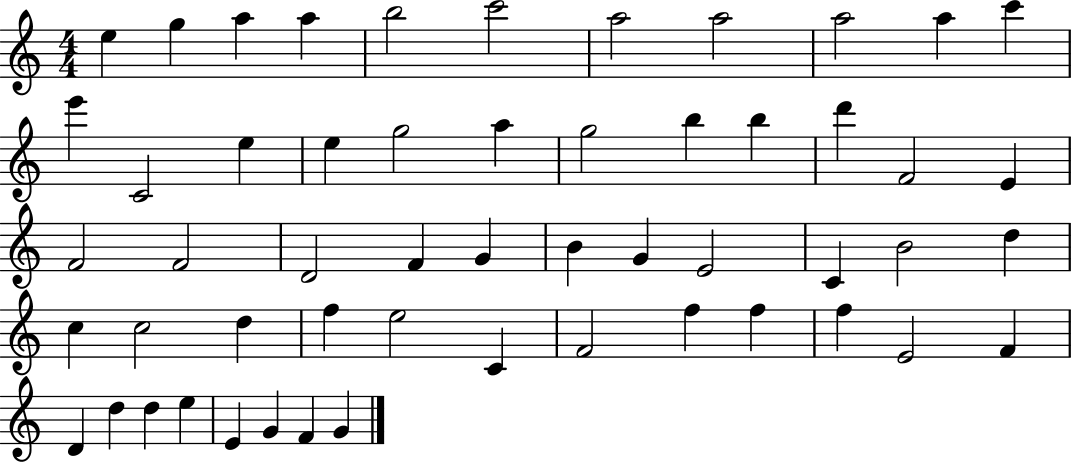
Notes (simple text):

E5/q G5/q A5/q A5/q B5/h C6/h A5/h A5/h A5/h A5/q C6/q E6/q C4/h E5/q E5/q G5/h A5/q G5/h B5/q B5/q D6/q F4/h E4/q F4/h F4/h D4/h F4/q G4/q B4/q G4/q E4/h C4/q B4/h D5/q C5/q C5/h D5/q F5/q E5/h C4/q F4/h F5/q F5/q F5/q E4/h F4/q D4/q D5/q D5/q E5/q E4/q G4/q F4/q G4/q